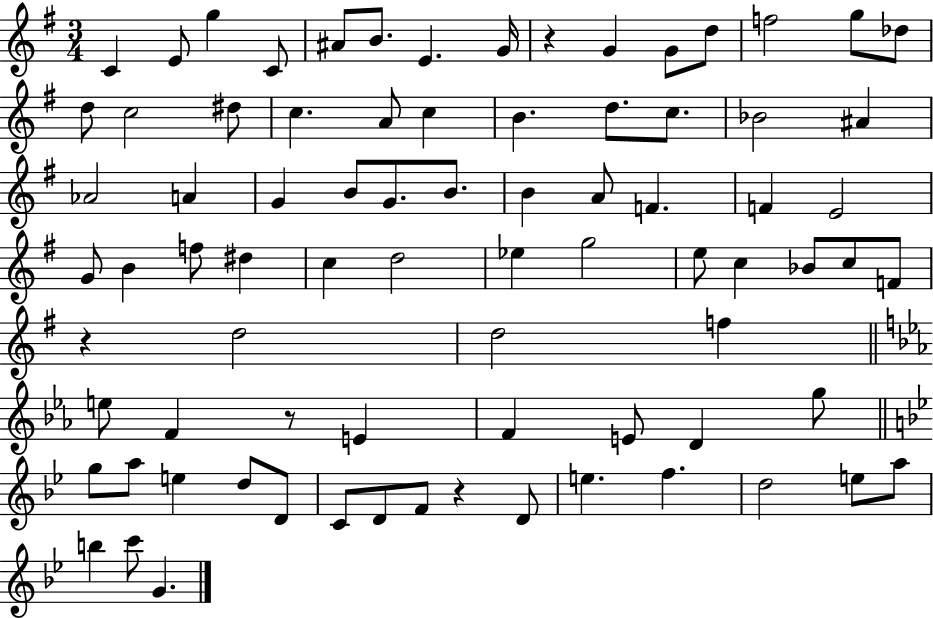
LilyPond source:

{
  \clef treble
  \numericTimeSignature
  \time 3/4
  \key g \major
  c'4 e'8 g''4 c'8 | ais'8 b'8. e'4. g'16 | r4 g'4 g'8 d''8 | f''2 g''8 des''8 | \break d''8 c''2 dis''8 | c''4. a'8 c''4 | b'4. d''8. c''8. | bes'2 ais'4 | \break aes'2 a'4 | g'4 b'8 g'8. b'8. | b'4 a'8 f'4. | f'4 e'2 | \break g'8 b'4 f''8 dis''4 | c''4 d''2 | ees''4 g''2 | e''8 c''4 bes'8 c''8 f'8 | \break r4 d''2 | d''2 f''4 | \bar "||" \break \key ees \major e''8 f'4 r8 e'4 | f'4 e'8 d'4 g''8 | \bar "||" \break \key g \minor g''8 a''8 e''4 d''8 d'8 | c'8 d'8 f'8 r4 d'8 | e''4. f''4. | d''2 e''8 a''8 | \break b''4 c'''8 g'4. | \bar "|."
}